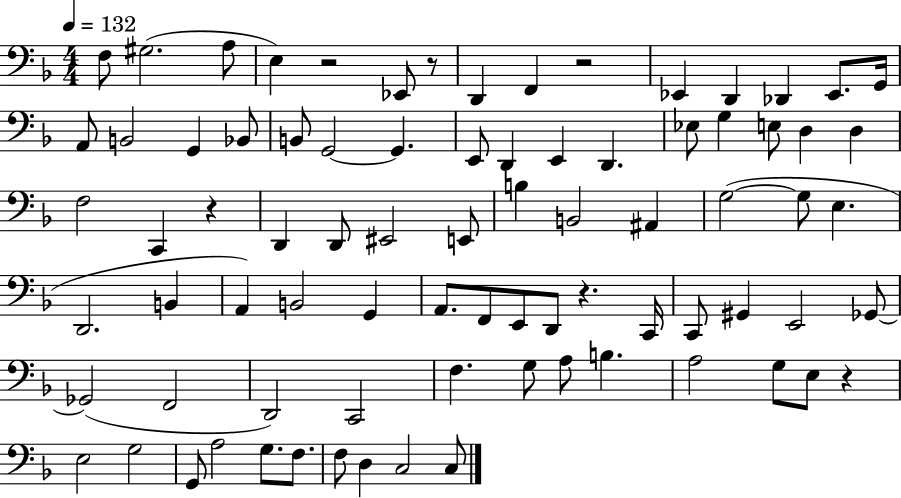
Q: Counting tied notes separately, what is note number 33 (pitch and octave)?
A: E#2